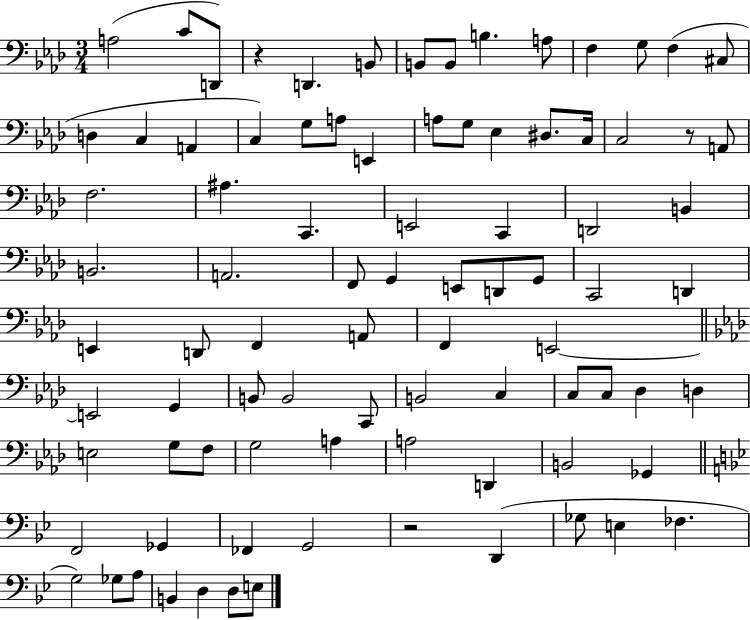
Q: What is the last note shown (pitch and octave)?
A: E3